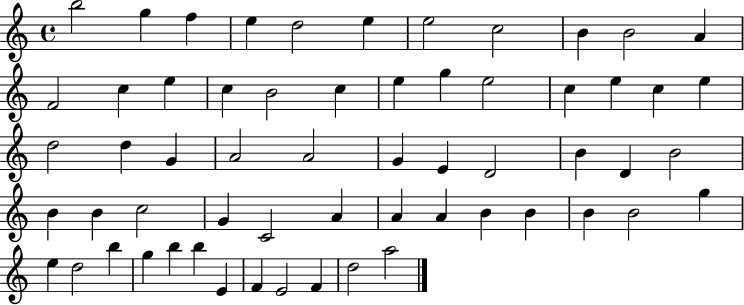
B5/h G5/q F5/q E5/q D5/h E5/q E5/h C5/h B4/q B4/h A4/q F4/h C5/q E5/q C5/q B4/h C5/q E5/q G5/q E5/h C5/q E5/q C5/q E5/q D5/h D5/q G4/q A4/h A4/h G4/q E4/q D4/h B4/q D4/q B4/h B4/q B4/q C5/h G4/q C4/h A4/q A4/q A4/q B4/q B4/q B4/q B4/h G5/q E5/q D5/h B5/q G5/q B5/q B5/q E4/q F4/q E4/h F4/q D5/h A5/h